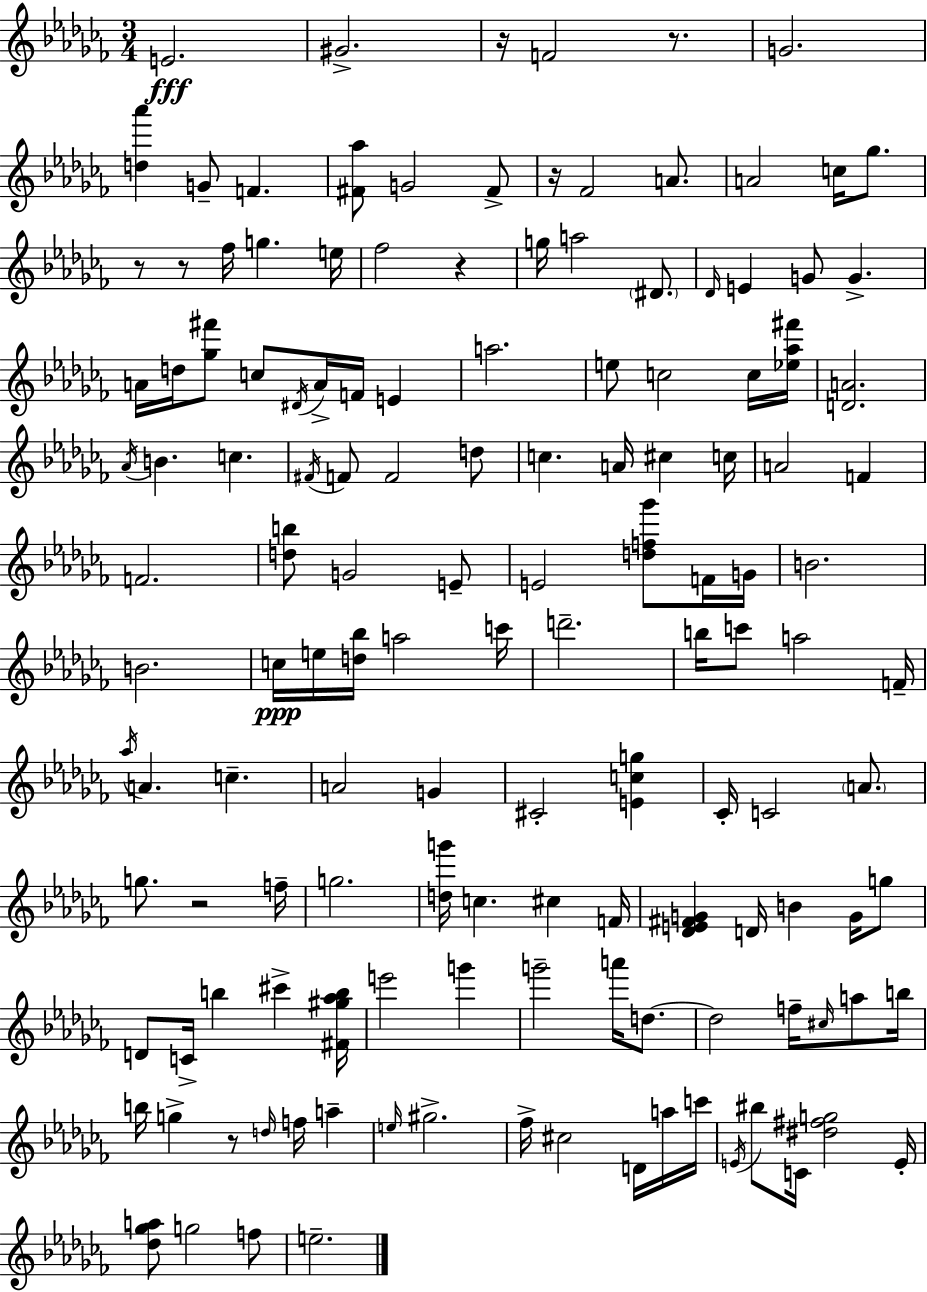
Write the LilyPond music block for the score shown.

{
  \clef treble
  \numericTimeSignature
  \time 3/4
  \key aes \minor
  e'2.\fff | gis'2.-> | r16 f'2 r8. | g'2. | \break <d'' aes'''>4 g'8-- f'4. | <fis' aes''>8 g'2 fis'8-> | r16 fes'2 a'8. | a'2 c''16 ges''8. | \break r8 r8 fes''16 g''4. e''16 | fes''2 r4 | g''16 a''2 \parenthesize dis'8. | \grace { des'16 } e'4 g'8 g'4.-> | \break a'16 d''16 <ges'' fis'''>8 c''8 \acciaccatura { dis'16 } a'16-> f'16 e'4 | a''2. | e''8 c''2 c''16 <ees'' aes'' fis'''>16 | <d' a'>2. | \break \acciaccatura { aes'16 } b'4. c''4. | \acciaccatura { fis'16 } f'8 f'2 d''8 | c''4. a'16 cis''4 c''16 | a'2 f'4 | \break f'2. | <d'' b''>8 g'2 e'8-- | e'2 <d'' f'' ges'''>8 f'16 g'16 | b'2. | \break b'2. | c''16\ppp e''16 <d'' bes''>16 a''2 c'''16 | d'''2.-- | b''16 c'''8 a''2 f'16-- | \break \acciaccatura { aes''16 } a'4. c''4.-- | a'2 g'4 | cis'2-. <e' c'' g''>4 | ces'16-. c'2 \parenthesize a'8. | \break g''8. r2 f''16-- | g''2. | <d'' g'''>16 c''4. cis''4 f'16 | <des' e' fis' g'>4 d'16 b'4 g'16 g''8 | \break d'8 c'16-> b''4 cis'''4-> <fis' gis'' aes'' b''>16 | e'''2 g'''4 | g'''2-- a'''16 d''8.~ | d''2 f''16-- \grace { cis''16 } a''8 b''16 | \break b''16 g''4-> r8 \grace { d''16 } f''16 a''4-- | \grace { e''16 } gis''2.-> | fes''16-> cis''2 d'16 a''16 c'''16 | \acciaccatura { e'16 } bis''8 c'16 <dis'' fis'' g''>2 e'16-. | \break <des'' ges'' a''>8 g''2 f''8 | e''2.-- | \bar "|."
}